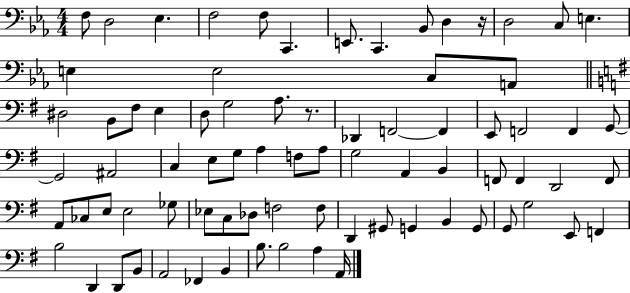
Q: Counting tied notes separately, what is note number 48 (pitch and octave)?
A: Cb3